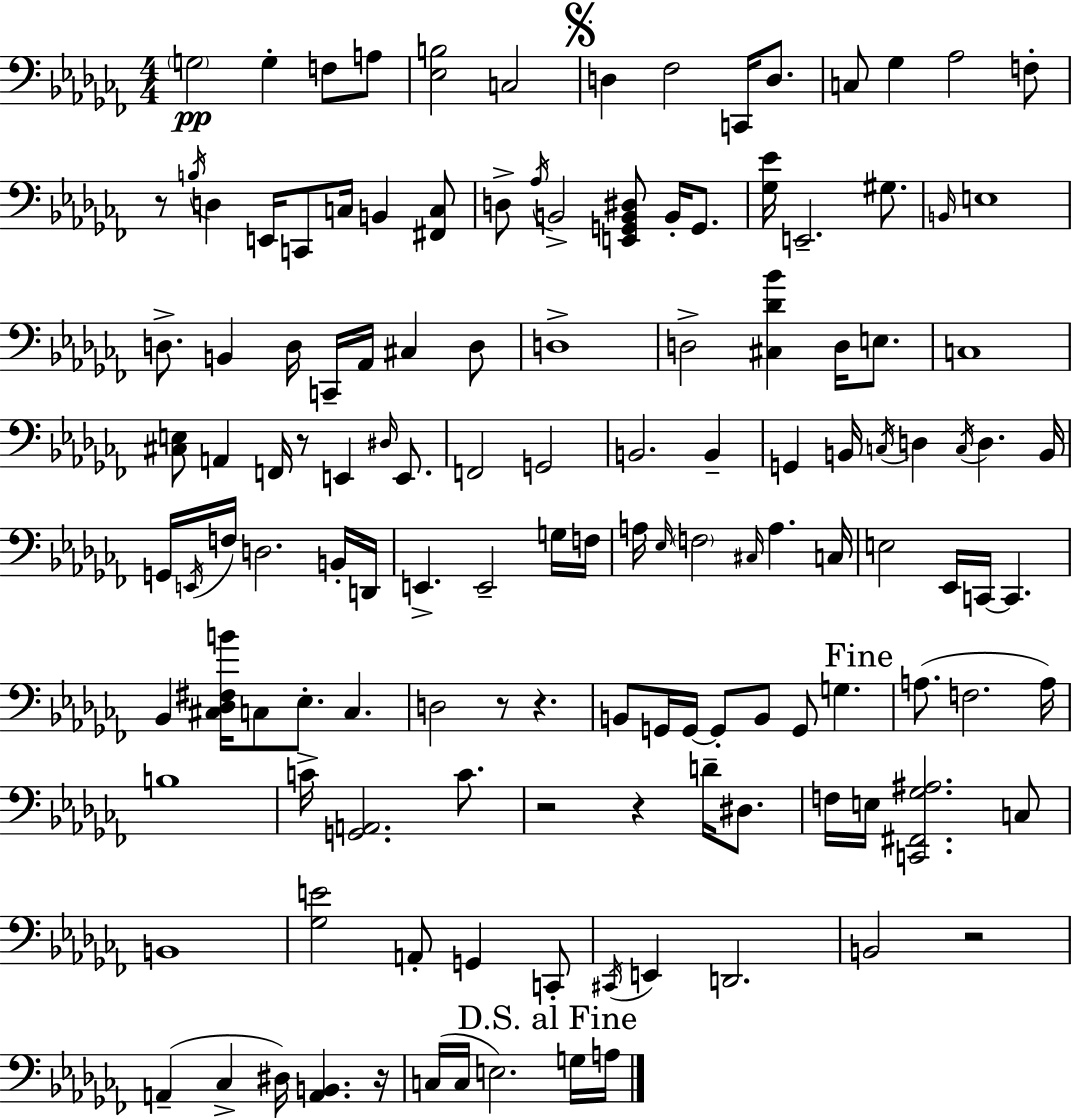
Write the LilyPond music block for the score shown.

{
  \clef bass
  \numericTimeSignature
  \time 4/4
  \key aes \minor
  \parenthesize g2\pp g4-. f8 a8 | <ees b>2 c2 | \mark \markup { \musicglyph "scripts.segno" } d4 fes2 c,16 d8. | c8 ges4 aes2 f8-. | \break r8 \acciaccatura { b16 } d4 e,16 c,8 c16 b,4 <fis, c>8 | d8-> \acciaccatura { aes16 } b,2-> <e, g, b, dis>8 b,16-. g,8. | <ges ees'>16 e,2.-- gis8. | \grace { b,16 } e1 | \break d8.-> b,4 d16 c,16-- aes,16 cis4 d8 | d1-> | d2-> <cis des' bes'>4 d16 e8. | c1 | \break <cis e>8 a,4 f,16 r8 e,4 \grace { dis16 } e,8. | f,2 g,2 | b,2. b,4-- | g,4 b,16 \acciaccatura { c16 } d4 \acciaccatura { c16 } d4. b,16 | \break g,16 \acciaccatura { e,16 } f16 d2. b,16-. d,16 | e,4.-> e,2-- g16 f16 | a16 \grace { ees16 } \parenthesize f2 \grace { cis16 } a4. c16 | e2 ees,16 c,16~ c,4. | \break bes,4 <cis des fis b'>16 c8 ees8.-. c4. | d2 r8 r4. | b,8 g,16 g,16~ g,8-. b,8 g,8 g4. | \once \override Score.RehearsalMark.break-visibility = #begin-of-line-invisible \once \override Score.RehearsalMark.self-alignment-X = #RIGHT \mark "Fine" a8.( f2. a16) | \break b1 | c'16-> <g, a,>2. c'8. | r2 r4 d'16-- dis8. | f16 e16 <c, fis, ges ais>2. c8 | \break b,1 | <ges e'>2 a,8-. g,4 c,8-. | \acciaccatura { cis,16 } e,4 d,2. | b,2 r2 | \break a,4--( ces4-> dis16) <a, b,>4. r16 | c16( c16 e2.) g16 a16 | \once \override Score.RehearsalMark.break-visibility = #begin-of-line-invisible \once \override Score.RehearsalMark.self-alignment-X = #RIGHT \mark "D.S. al Fine" \bar "|."
}